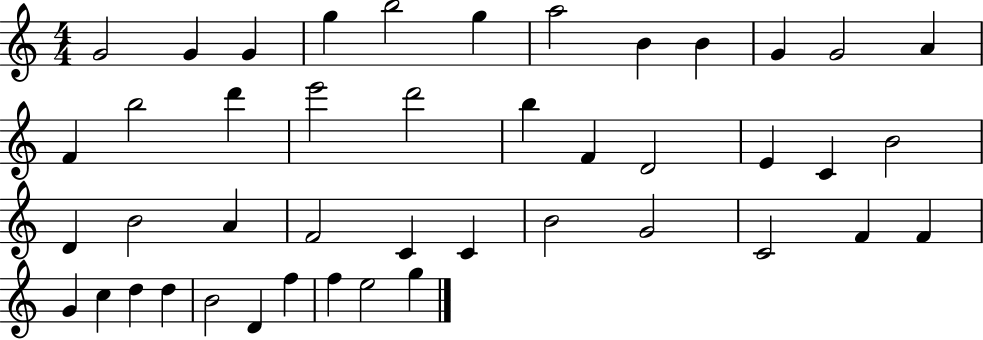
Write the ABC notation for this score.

X:1
T:
M:4/4
L:1/8
K:C
G4 G2 G2 | g2 b4 g2 | a4 B2 B2 | G2 G4 A2 |
F2 b4 d'2 | e'4 d'4 | b2 F2 D4 | E2 C2 B4 |
D2 B4 A2 | F4 C2 C2 | B4 G4 | C4 F2 F2 |
G2 c2 d2 d2 | B4 D2 f2 | f2 e4 g2 |]